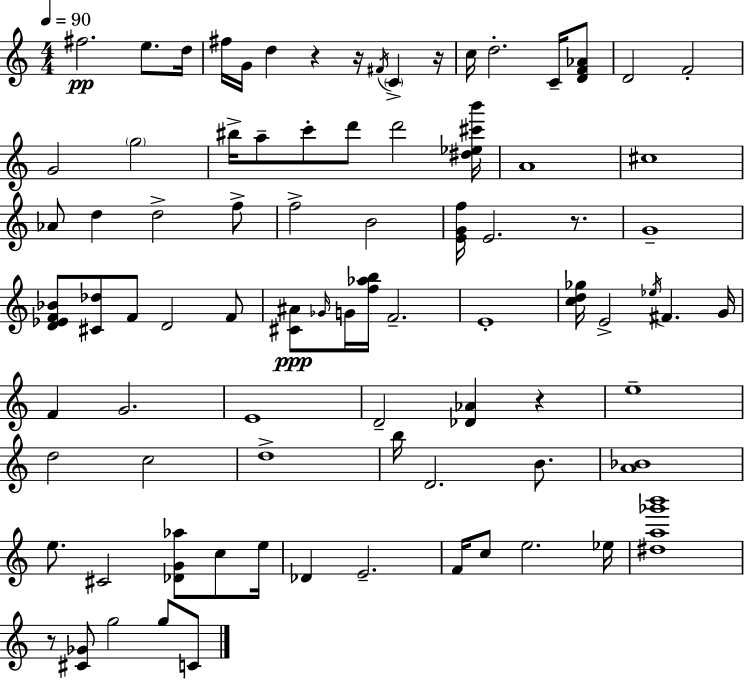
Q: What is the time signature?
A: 4/4